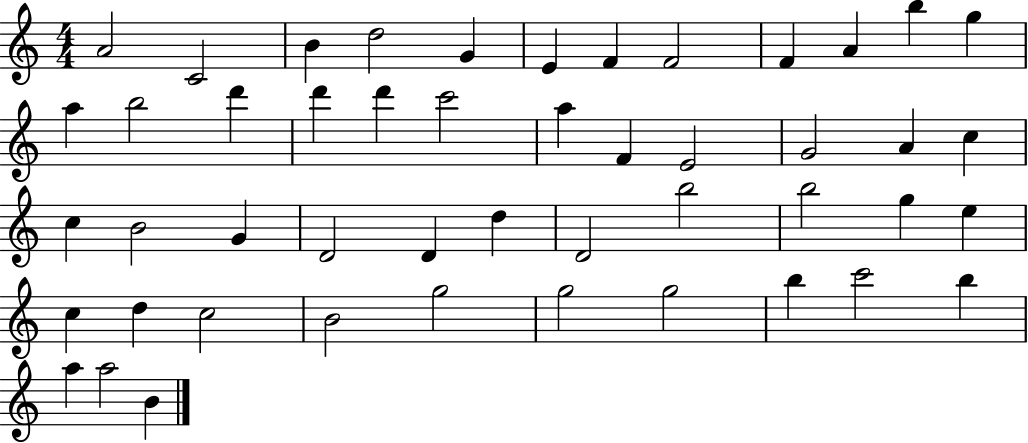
A4/h C4/h B4/q D5/h G4/q E4/q F4/q F4/h F4/q A4/q B5/q G5/q A5/q B5/h D6/q D6/q D6/q C6/h A5/q F4/q E4/h G4/h A4/q C5/q C5/q B4/h G4/q D4/h D4/q D5/q D4/h B5/h B5/h G5/q E5/q C5/q D5/q C5/h B4/h G5/h G5/h G5/h B5/q C6/h B5/q A5/q A5/h B4/q